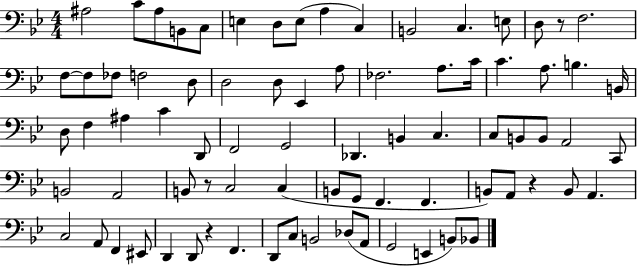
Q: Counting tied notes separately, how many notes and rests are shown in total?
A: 79